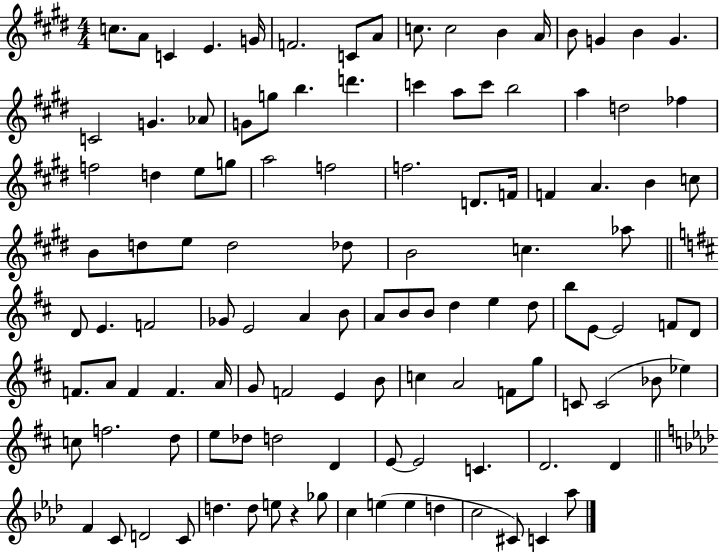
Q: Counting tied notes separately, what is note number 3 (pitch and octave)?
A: C4